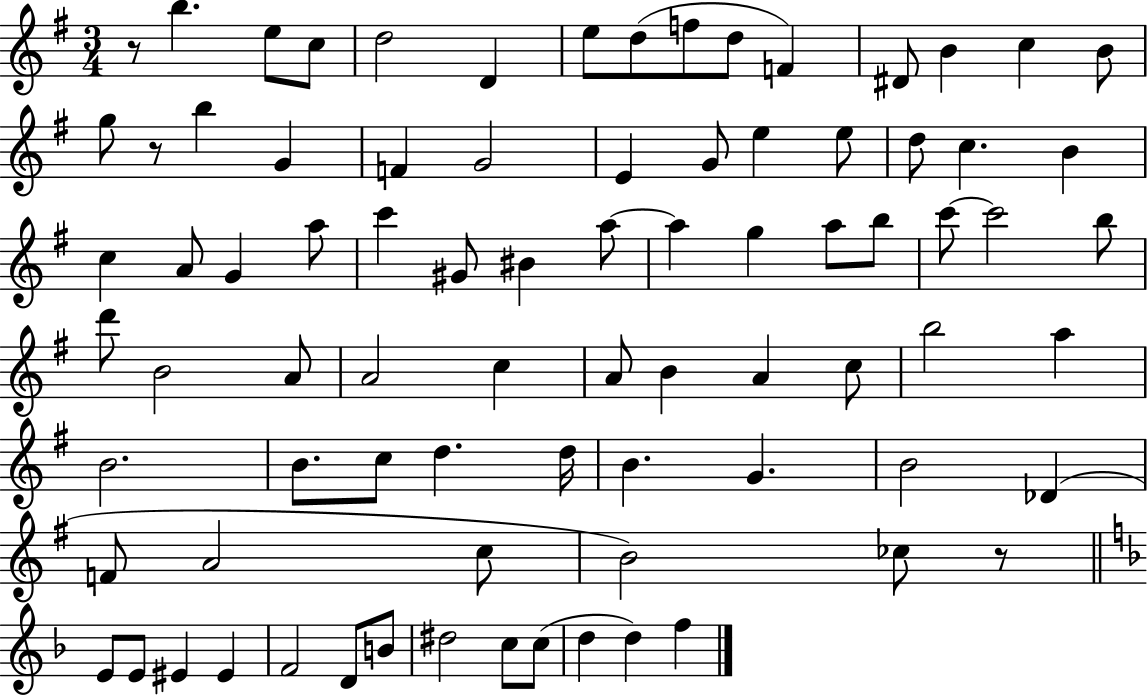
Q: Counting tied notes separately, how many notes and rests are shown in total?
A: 82